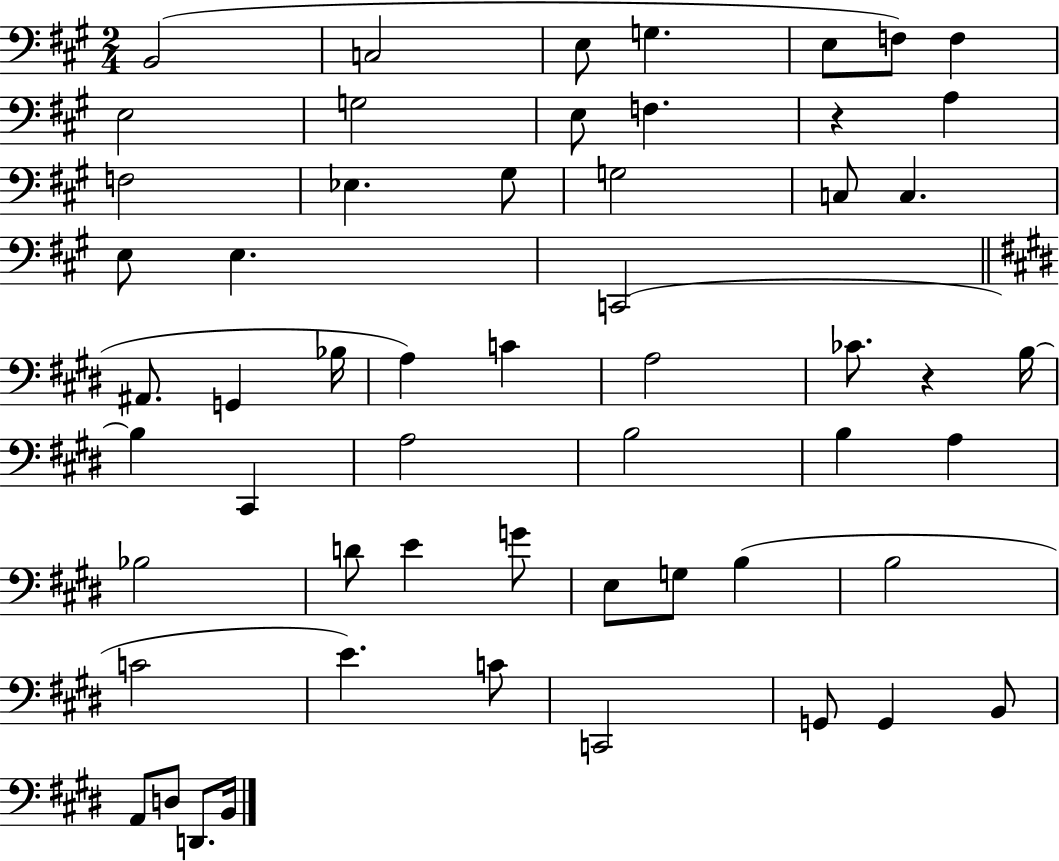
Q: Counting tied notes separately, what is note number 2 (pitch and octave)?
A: C3